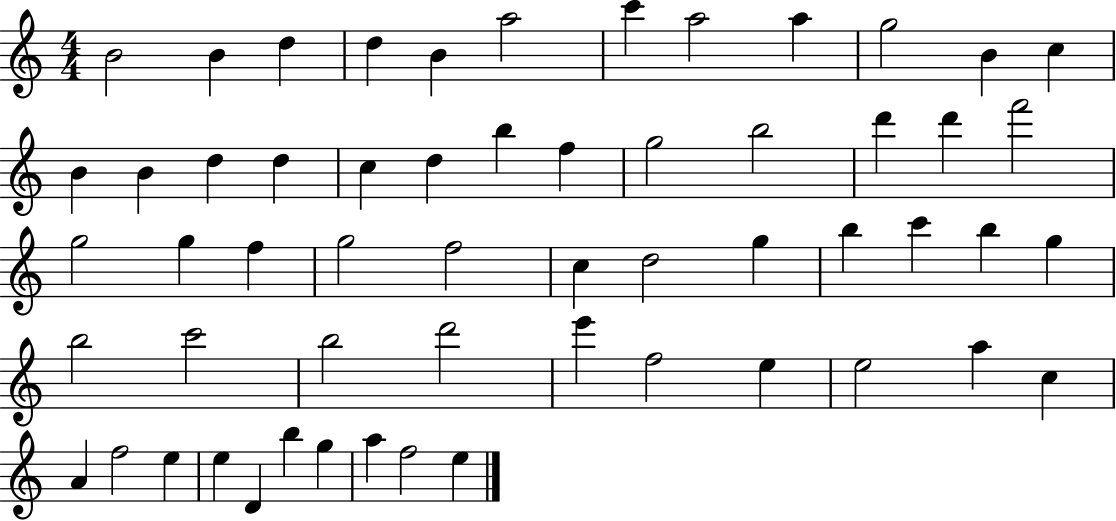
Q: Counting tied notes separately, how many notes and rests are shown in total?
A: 57